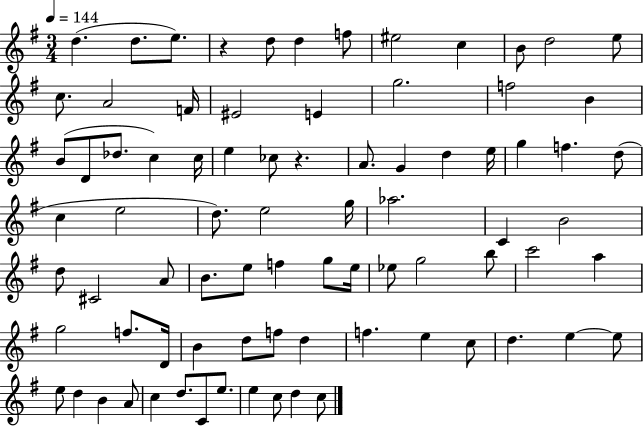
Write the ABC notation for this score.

X:1
T:
M:3/4
L:1/8
Q:1/4=144
K:G
(d3 d3/2 e3/2) | z2 d d2 =f | ^e4 c2 | B d4 e |
c3/2 A4 =F/2 | ^E4 =E2 | g6 | =f4 B2 |
(B D _d3/2 c2) c/2 | e2 _c z3 | A3/2 G2 d2 e/2 | g2 =f3 (d |
c2 e4 | d3/2) e4 g/2 | _a6 | C2 B4 |
d ^C4 A | B3/2 e =f2 g e/2 | _e g4 b | c'4 a2 |
g4 =f3/2 D/2 | B2 d =f d2 | =f3 e2 c | d3 e2- e |
e d2 B2 A | c2 d3/2 C e3/2 | e2 c d2 c |]